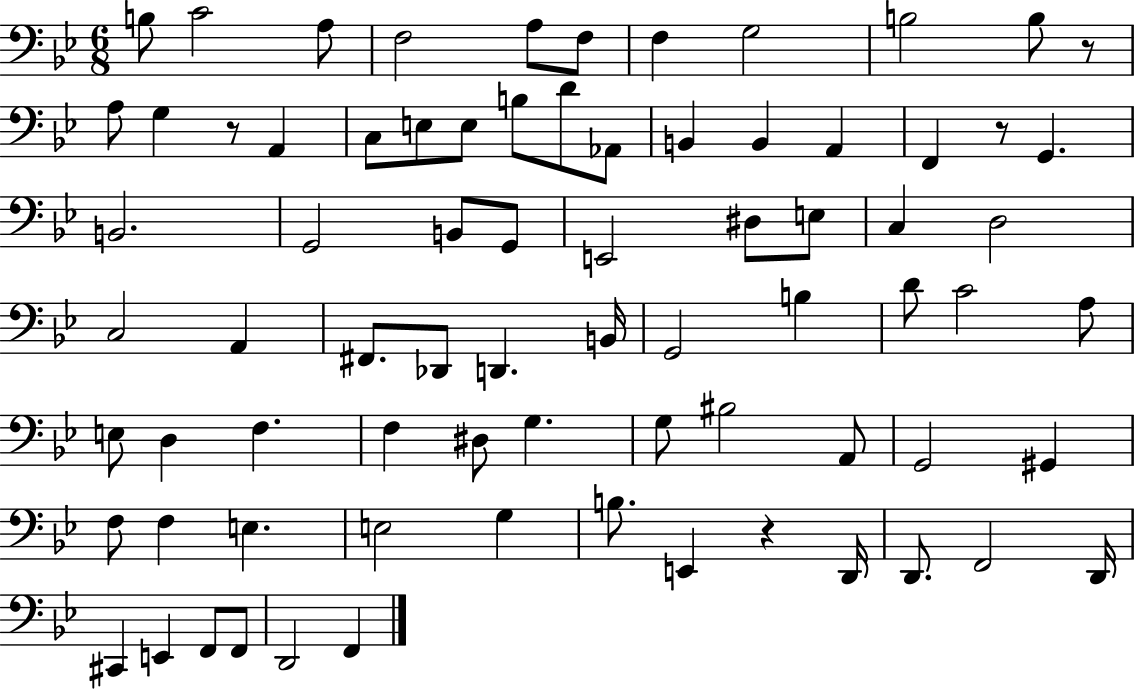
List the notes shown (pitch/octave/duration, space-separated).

B3/e C4/h A3/e F3/h A3/e F3/e F3/q G3/h B3/h B3/e R/e A3/e G3/q R/e A2/q C3/e E3/e E3/e B3/e D4/e Ab2/e B2/q B2/q A2/q F2/q R/e G2/q. B2/h. G2/h B2/e G2/e E2/h D#3/e E3/e C3/q D3/h C3/h A2/q F#2/e. Db2/e D2/q. B2/s G2/h B3/q D4/e C4/h A3/e E3/e D3/q F3/q. F3/q D#3/e G3/q. G3/e B#3/h A2/e G2/h G#2/q F3/e F3/q E3/q. E3/h G3/q B3/e. E2/q R/q D2/s D2/e. F2/h D2/s C#2/q E2/q F2/e F2/e D2/h F2/q